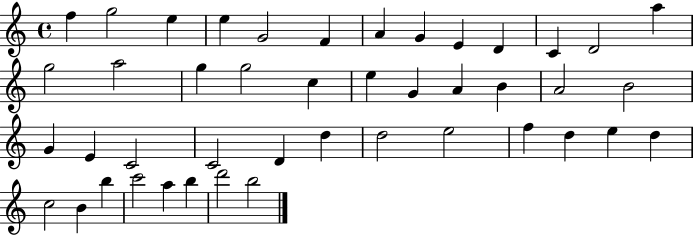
{
  \clef treble
  \time 4/4
  \defaultTimeSignature
  \key c \major
  f''4 g''2 e''4 | e''4 g'2 f'4 | a'4 g'4 e'4 d'4 | c'4 d'2 a''4 | \break g''2 a''2 | g''4 g''2 c''4 | e''4 g'4 a'4 b'4 | a'2 b'2 | \break g'4 e'4 c'2 | c'2 d'4 d''4 | d''2 e''2 | f''4 d''4 e''4 d''4 | \break c''2 b'4 b''4 | c'''2 a''4 b''4 | d'''2 b''2 | \bar "|."
}